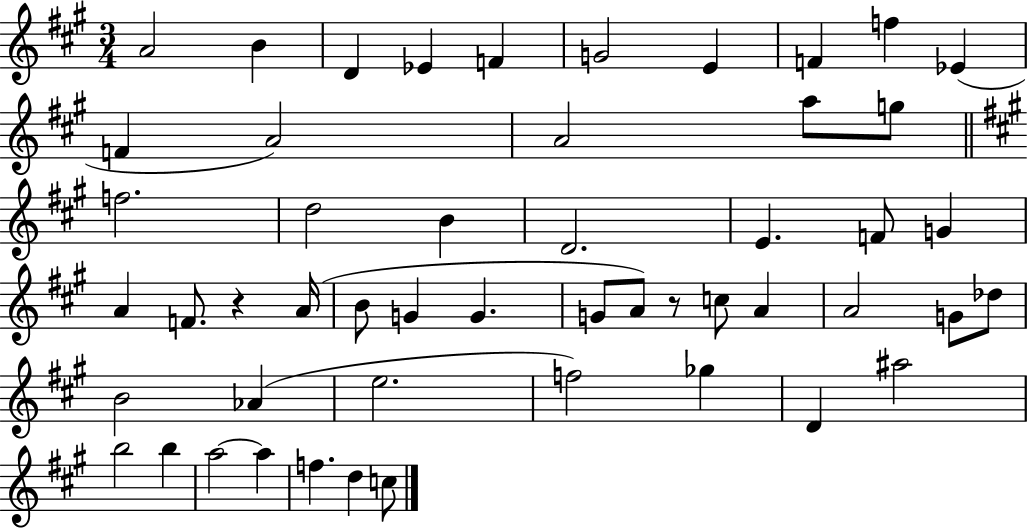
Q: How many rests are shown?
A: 2